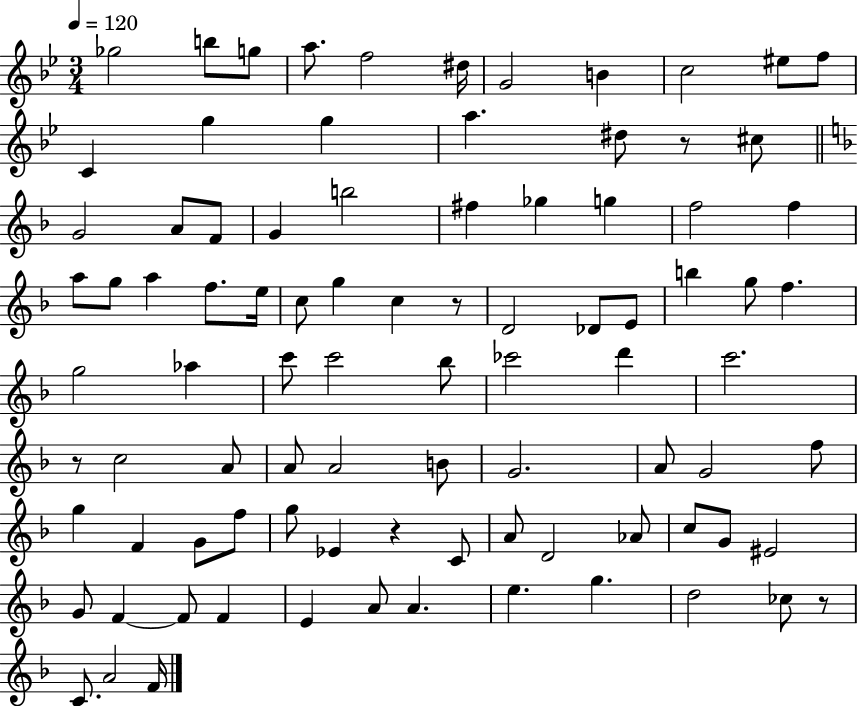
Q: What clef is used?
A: treble